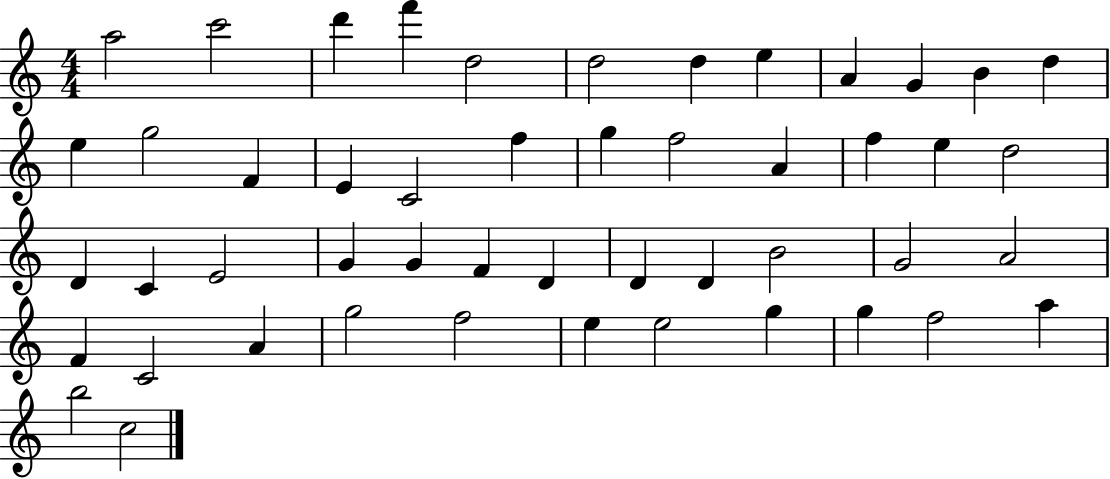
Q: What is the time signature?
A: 4/4